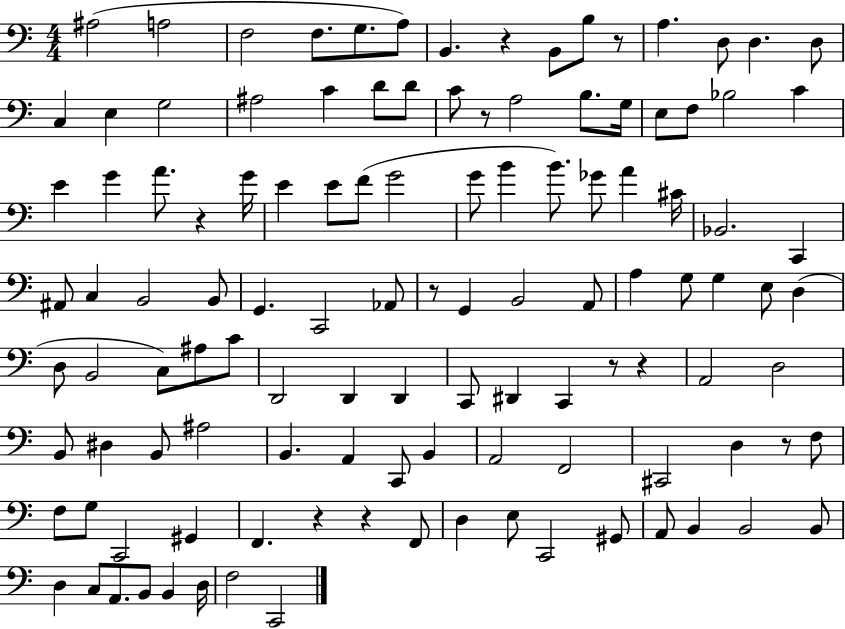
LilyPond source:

{
  \clef bass
  \numericTimeSignature
  \time 4/4
  \key c \major
  ais2( a2 | f2 f8. g8. a8) | b,4. r4 b,8 b8 r8 | a4. d8 d4. d8 | \break c4 e4 g2 | ais2 c'4 d'8 d'8 | c'8 r8 a2 b8. g16 | e8 f8 bes2 c'4 | \break e'4 g'4 a'8. r4 g'16 | e'4 e'8 f'8( g'2 | g'8 b'4 b'8.) ges'8 a'4 cis'16 | bes,2. c,4 | \break ais,8 c4 b,2 b,8 | g,4. c,2 aes,8 | r8 g,4 b,2 a,8 | a4 g8 g4 e8 d4( | \break d8 b,2 c8) ais8 c'8 | d,2 d,4 d,4 | c,8 dis,4 c,4 r8 r4 | a,2 d2 | \break b,8 dis4 b,8 ais2 | b,4. a,4 c,8 b,4 | a,2 f,2 | cis,2 d4 r8 f8 | \break f8 g8 c,2 gis,4 | f,4. r4 r4 f,8 | d4 e8 c,2 gis,8 | a,8 b,4 b,2 b,8 | \break d4 c8 a,8. b,8 b,4 d16 | f2 c,2 | \bar "|."
}